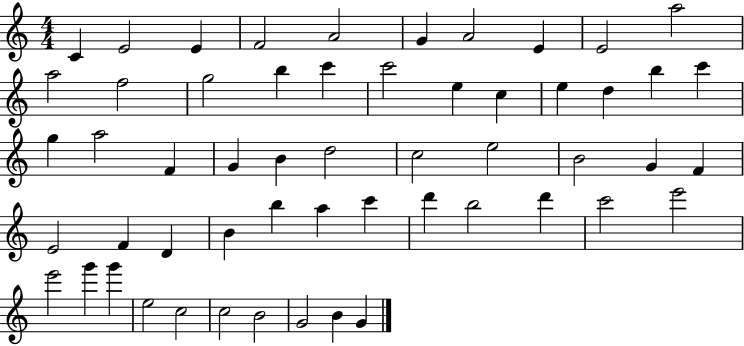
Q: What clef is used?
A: treble